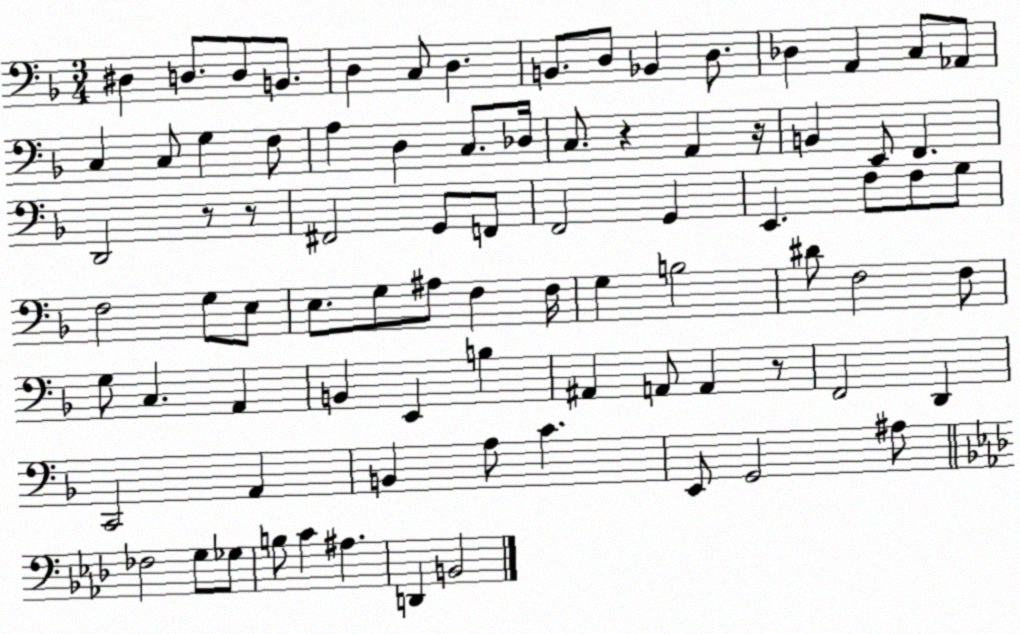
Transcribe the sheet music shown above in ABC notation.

X:1
T:
M:3/4
L:1/8
K:F clef=bass
^D,2 =D,3/2 =D, =B,,3/2 | D,2 C, D,3 | =B,,3/2 D, _B,,2 D,3/2 | _D,2 A,,2 C, _A,, |
C,2 C, G,2 F, | A,2 D,2 C,3/2 _D,/2 | C,3/2 z2 A,,2 z/2 | =B,,2 E,, F,,3 |
D,,4 z z | ^F,,4 G,, =F,, | F,,4 G,,2 | E,,3 F, F, G, |
F,4 G, E, | E,3/2 G, ^A, F,2 F,/2 | G,2 =B,4 | ^D F,4 F, |
G, C,3 A,,2 | =B,,2 E,,2 =B,2 | ^A,,2 =A,, =A,,2 z | F,,4 D,,2 |
C,,4 A,,2 | =B,,2 A, C3 | E,, G,,4 ^A, ||
K:Ab clef=bass
_F,4 G, _G, | =B, C2 ^A,3 | =D,,2 =B,,4 |]